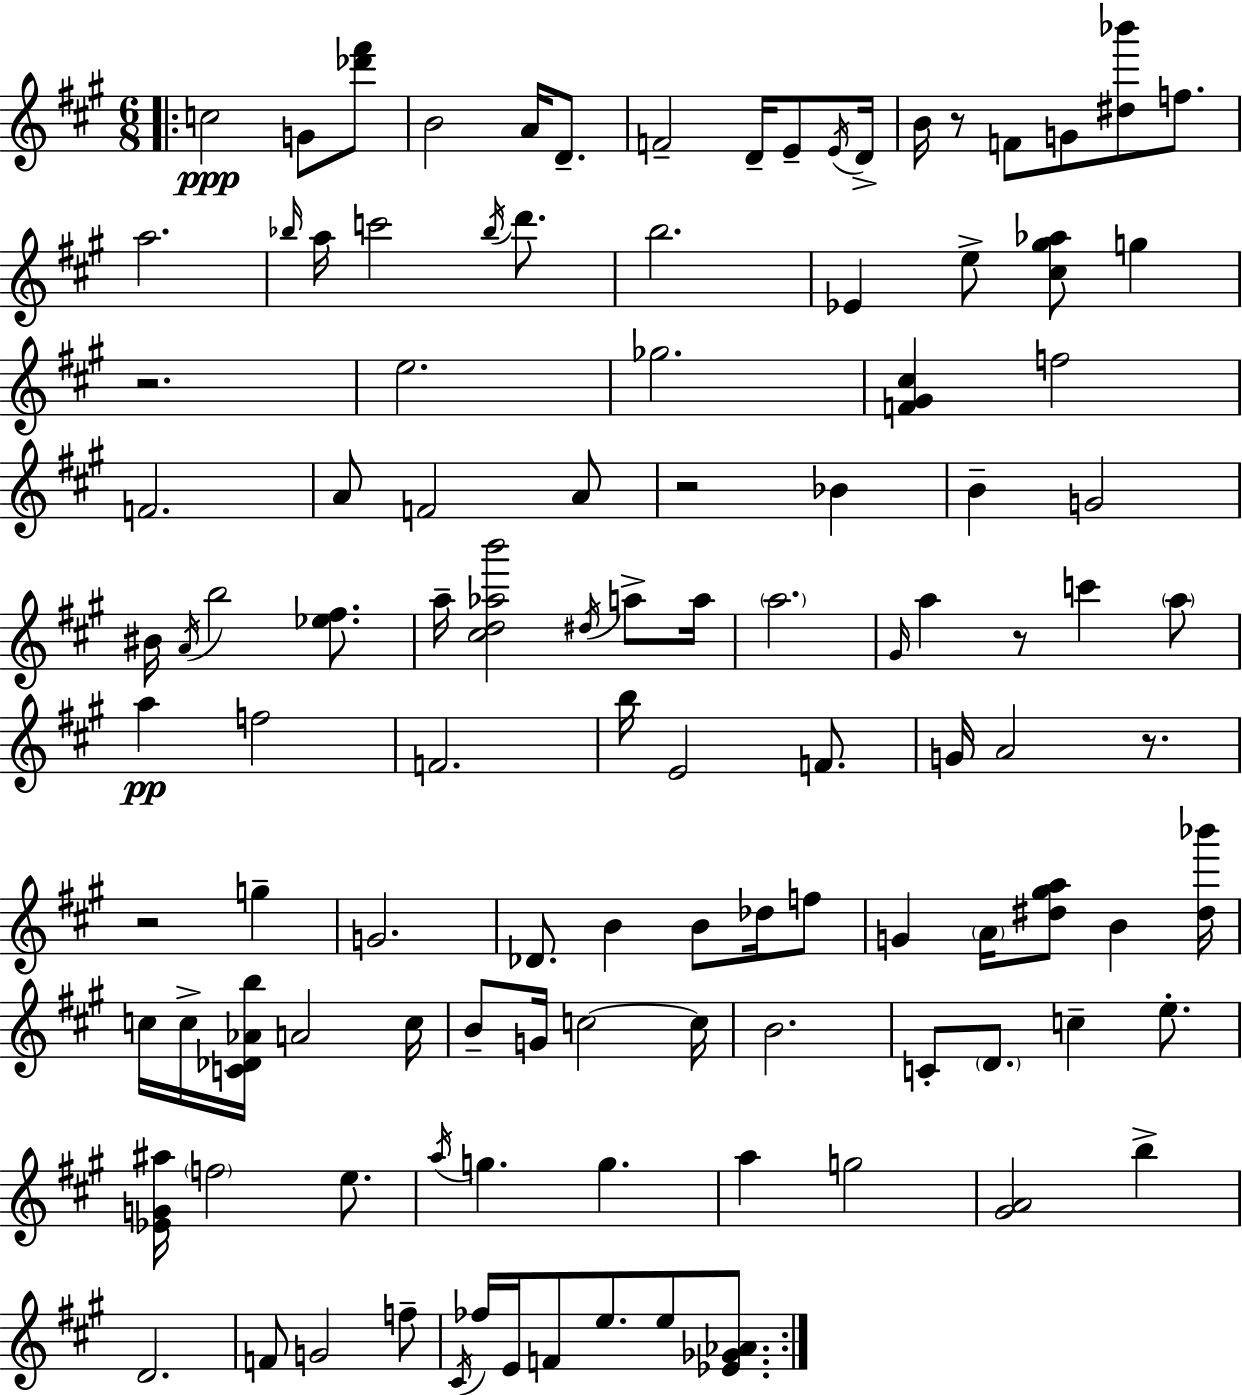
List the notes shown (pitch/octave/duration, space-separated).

C5/h G4/e [Db6,F#6]/e B4/h A4/s D4/e. F4/h D4/s E4/e {E4/s} D4/s B4/s R/e F4/e G4/e [D#5,Bb6]/e F5/e. A5/h. {Bb5/s} A5/s C6/h {Bb5/s} D6/e. B5/h. Eb4/q E5/e [C#5,G#5,Ab5]/e G5/q R/h. E5/h. Gb5/h. [F4,G#4,C#5]/q F5/h F4/h. A4/e F4/h A4/e R/h Bb4/q B4/q G4/h B#4/s {A4/s} B5/h [Eb5,F#5]/e. A5/s [C#5,D5,Ab5,B6]/h {D#5/s} A5/e A5/s A5/h. {G#4/s} A5/q R/e C6/q A5/e A5/q F5/h F4/h. B5/s E4/h F4/e. G4/s A4/h R/e. R/h G5/q G4/h. Db4/e. B4/q B4/e Db5/s F5/e G4/q A4/s [D#5,G#5,A5]/e B4/q [D#5,Bb6]/s C5/s C5/s [C4,Db4,Ab4,B5]/s A4/h C5/s B4/e G4/s C5/h C5/s B4/h. C4/e D4/e. C5/q E5/e. [Eb4,G4,A#5]/s F5/h E5/e. {A5/s} G5/q. G5/q. A5/q G5/h [G#4,A4]/h B5/q D4/h. F4/e G4/h F5/e {C#4/s} Fb5/s E4/s F4/e E5/e. E5/e [Eb4,Gb4,Ab4]/e.